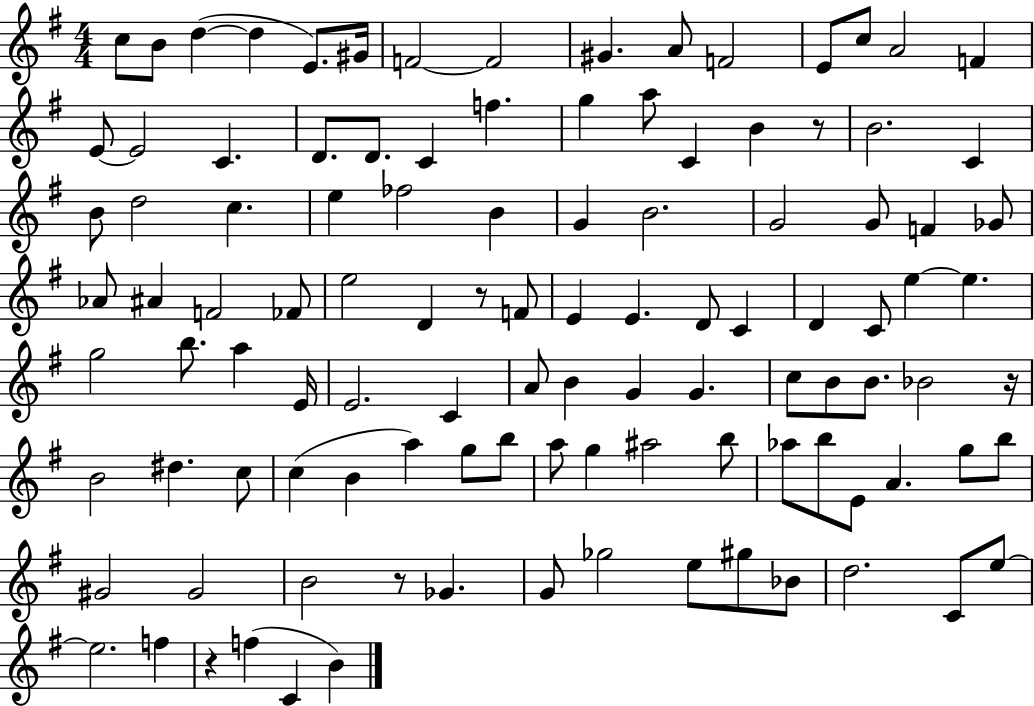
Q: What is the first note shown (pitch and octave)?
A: C5